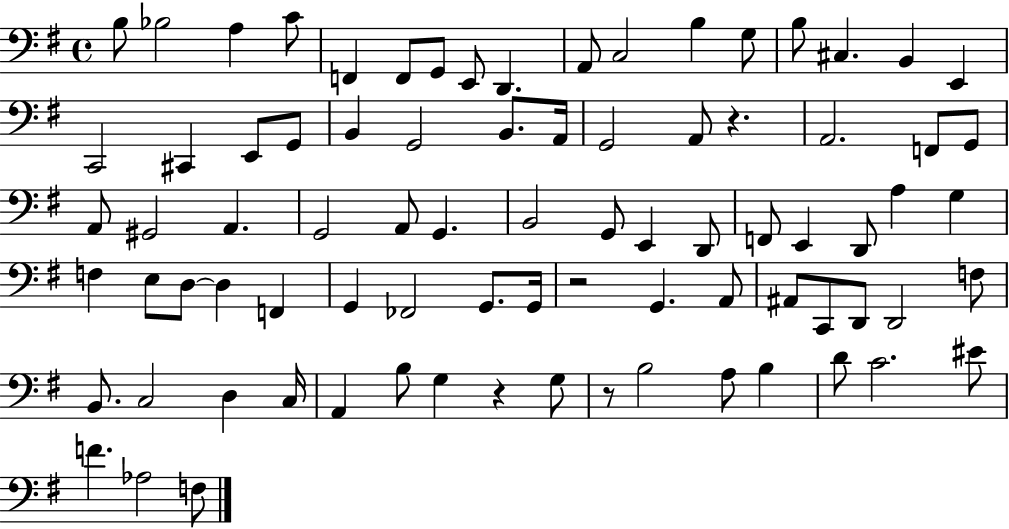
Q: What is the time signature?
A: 4/4